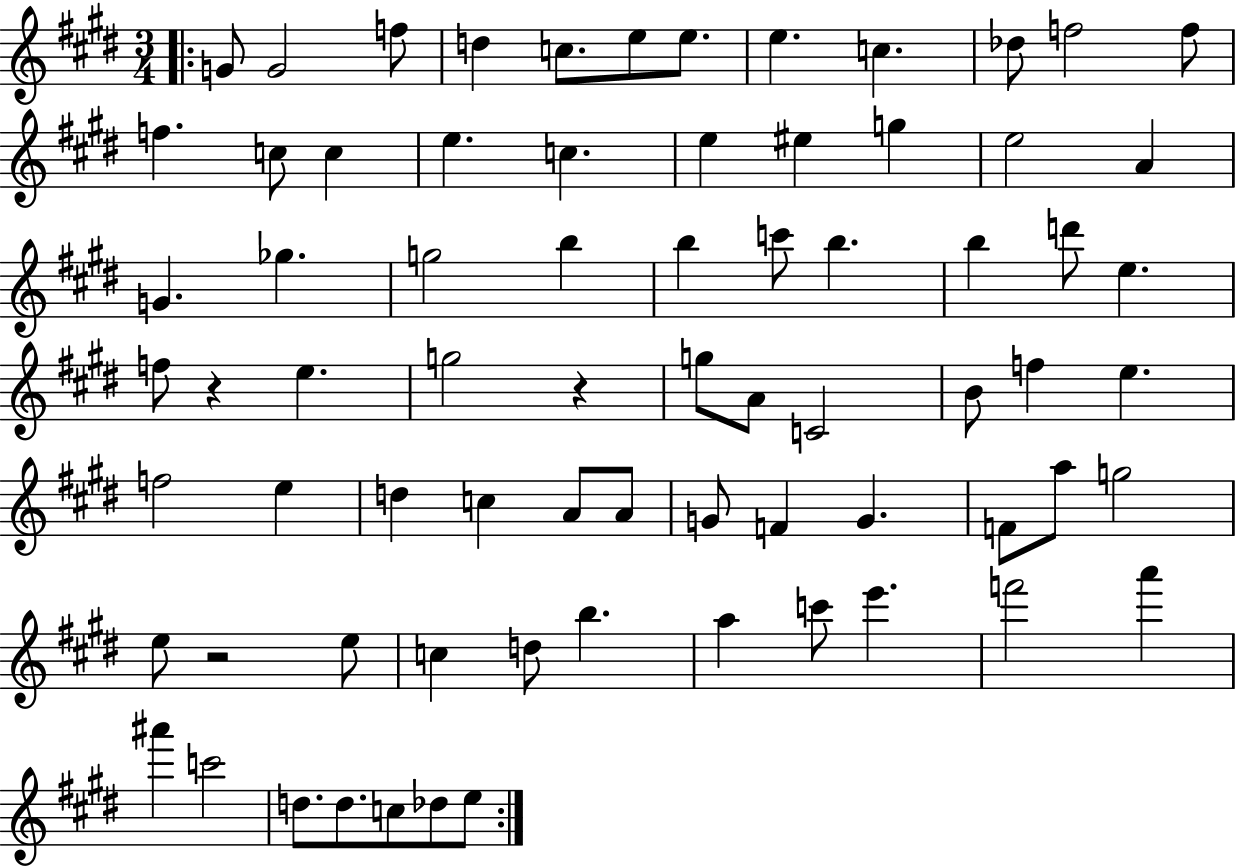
{
  \clef treble
  \numericTimeSignature
  \time 3/4
  \key e \major
  \repeat volta 2 { \bar ".|:" g'8 g'2 f''8 | d''4 c''8. e''8 e''8. | e''4. c''4. | des''8 f''2 f''8 | \break f''4. c''8 c''4 | e''4. c''4. | e''4 eis''4 g''4 | e''2 a'4 | \break g'4. ges''4. | g''2 b''4 | b''4 c'''8 b''4. | b''4 d'''8 e''4. | \break f''8 r4 e''4. | g''2 r4 | g''8 a'8 c'2 | b'8 f''4 e''4. | \break f''2 e''4 | d''4 c''4 a'8 a'8 | g'8 f'4 g'4. | f'8 a''8 g''2 | \break e''8 r2 e''8 | c''4 d''8 b''4. | a''4 c'''8 e'''4. | f'''2 a'''4 | \break ais'''4 c'''2 | d''8. d''8. c''8 des''8 e''8 | }
}